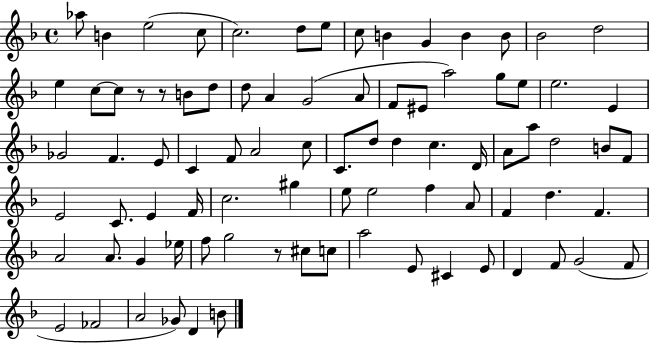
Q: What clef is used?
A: treble